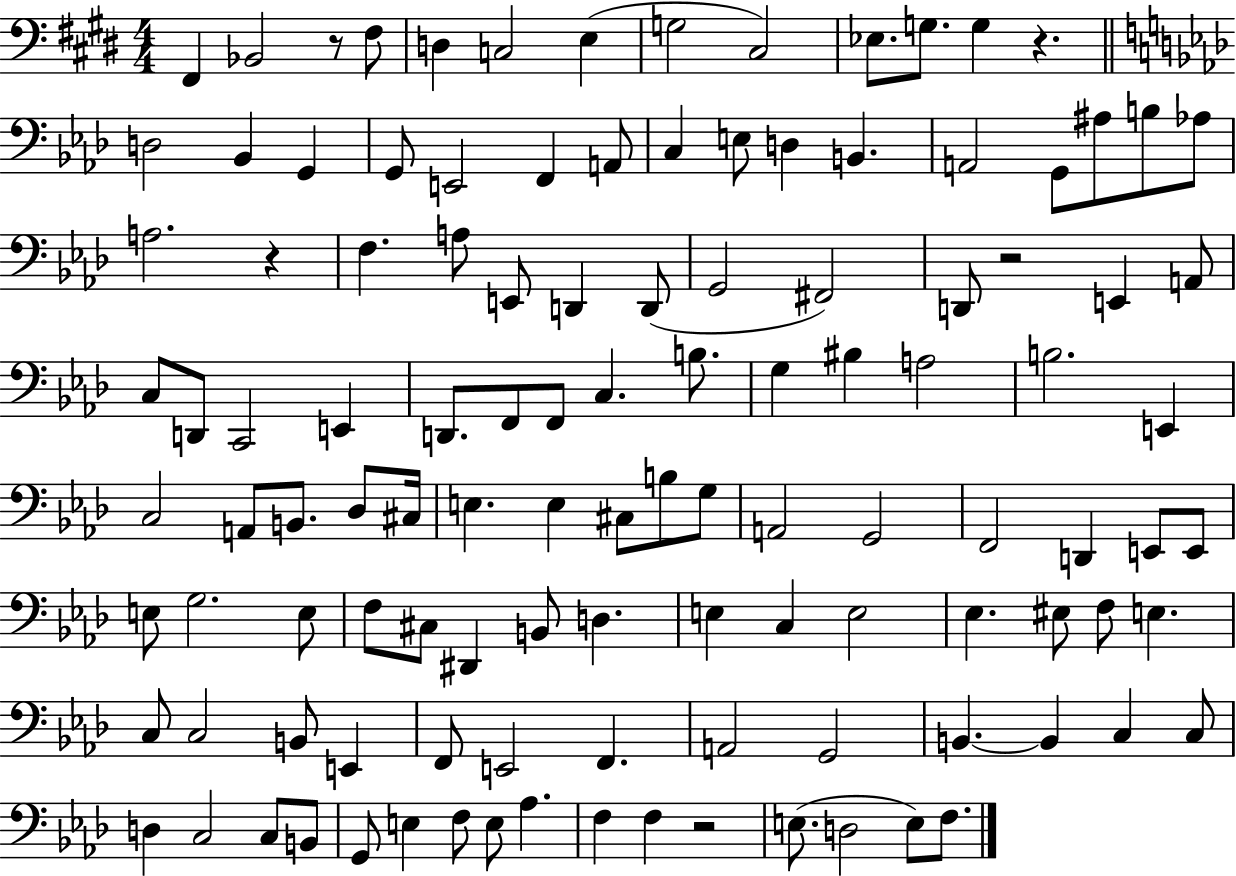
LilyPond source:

{
  \clef bass
  \numericTimeSignature
  \time 4/4
  \key e \major
  fis,4 bes,2 r8 fis8 | d4 c2 e4( | g2 cis2) | ees8. g8. g4 r4. | \break \bar "||" \break \key aes \major d2 bes,4 g,4 | g,8 e,2 f,4 a,8 | c4 e8 d4 b,4. | a,2 g,8 ais8 b8 aes8 | \break a2. r4 | f4. a8 e,8 d,4 d,8( | g,2 fis,2) | d,8 r2 e,4 a,8 | \break c8 d,8 c,2 e,4 | d,8. f,8 f,8 c4. b8. | g4 bis4 a2 | b2. e,4 | \break c2 a,8 b,8. des8 cis16 | e4. e4 cis8 b8 g8 | a,2 g,2 | f,2 d,4 e,8 e,8 | \break e8 g2. e8 | f8 cis8 dis,4 b,8 d4. | e4 c4 e2 | ees4. eis8 f8 e4. | \break c8 c2 b,8 e,4 | f,8 e,2 f,4. | a,2 g,2 | b,4.~ b,4 c4 c8 | \break d4 c2 c8 b,8 | g,8 e4 f8 e8 aes4. | f4 f4 r2 | e8.( d2 e8) f8. | \break \bar "|."
}